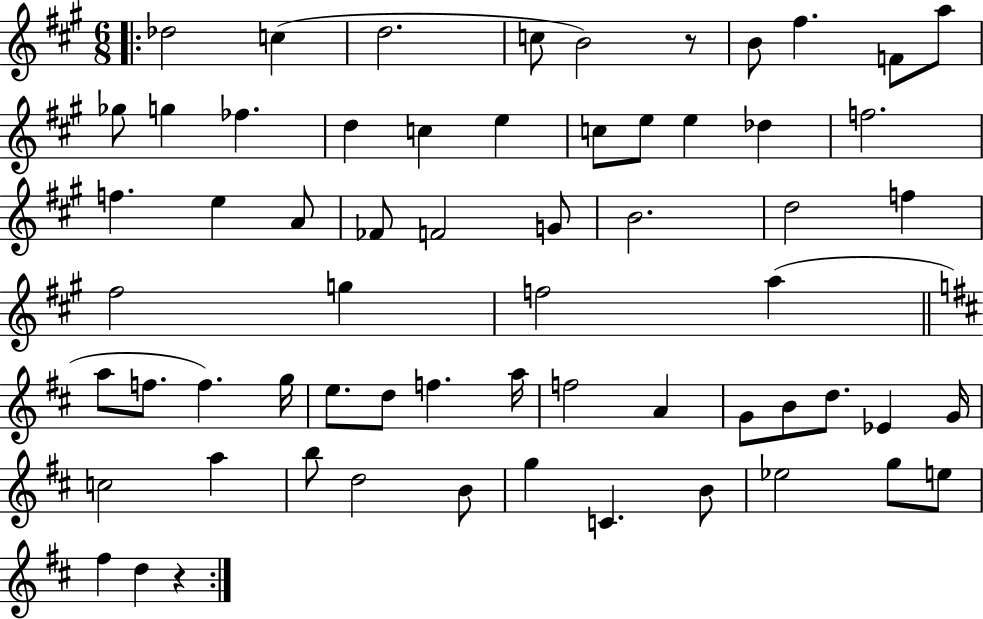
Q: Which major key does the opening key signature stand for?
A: A major